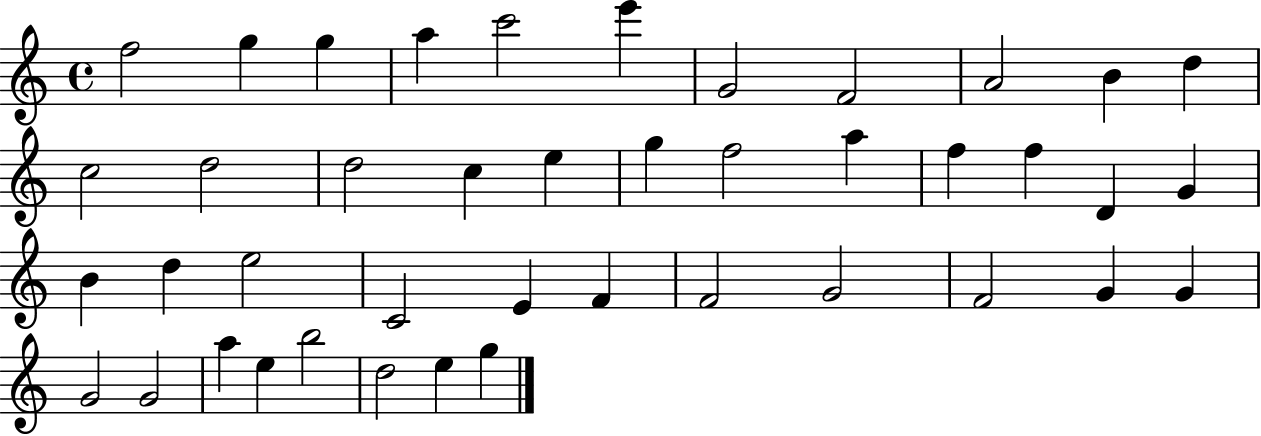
{
  \clef treble
  \time 4/4
  \defaultTimeSignature
  \key c \major
  f''2 g''4 g''4 | a''4 c'''2 e'''4 | g'2 f'2 | a'2 b'4 d''4 | \break c''2 d''2 | d''2 c''4 e''4 | g''4 f''2 a''4 | f''4 f''4 d'4 g'4 | \break b'4 d''4 e''2 | c'2 e'4 f'4 | f'2 g'2 | f'2 g'4 g'4 | \break g'2 g'2 | a''4 e''4 b''2 | d''2 e''4 g''4 | \bar "|."
}